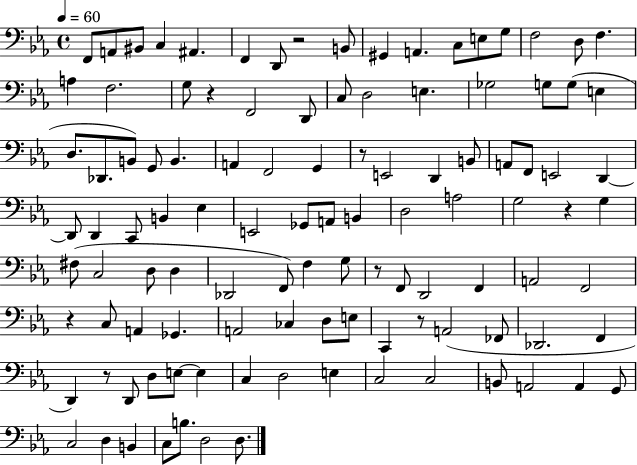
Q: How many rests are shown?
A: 8